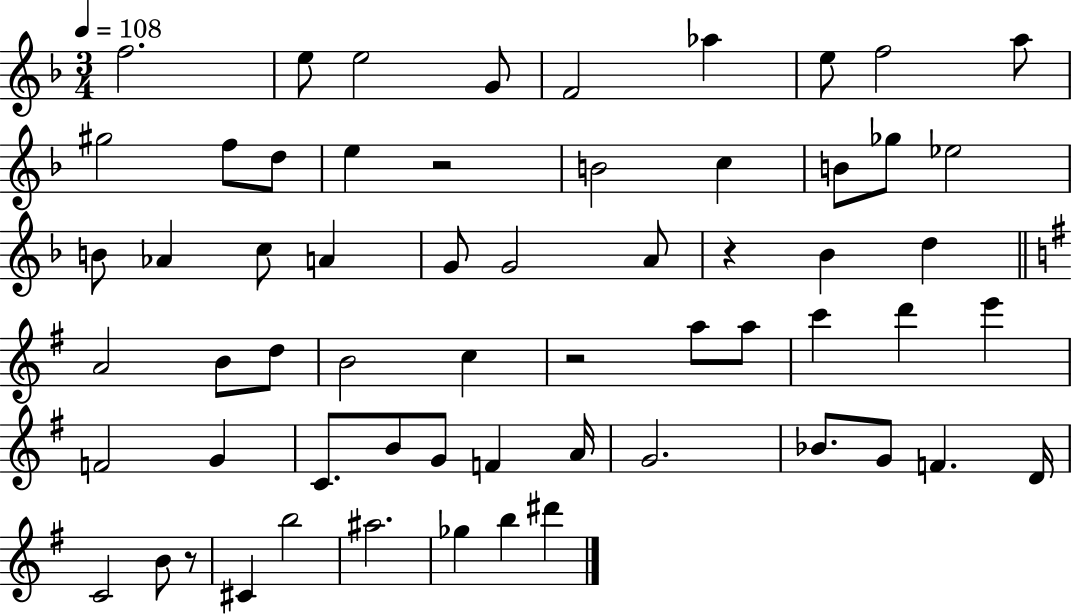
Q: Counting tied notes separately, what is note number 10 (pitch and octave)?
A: G#5